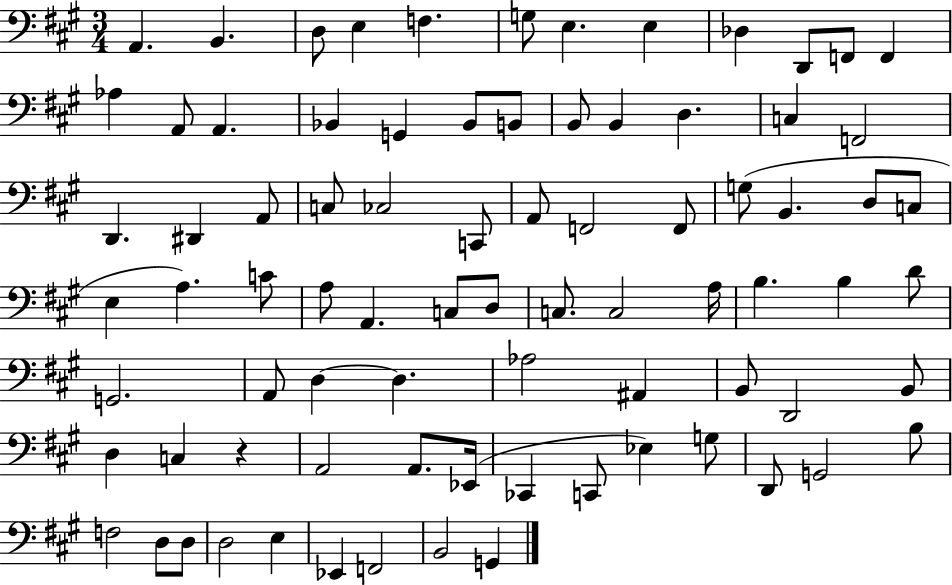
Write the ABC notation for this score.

X:1
T:
M:3/4
L:1/8
K:A clef=bass
A,,3 B,,3 | D, E,2 =F,3 | =G, E,3 E,2 | _D,2 =D,, =F,, =F,,2 |
_A,2 =A,, =A,,3 | _B,,2 =G,,2 _B,, =B,, | B,, B,,2 D,3 | =C,2 =F,,4 |
D,,3 ^D,,2 A,, | =C, _C,4 =C,, | A,, =F,,4 =F,, | (=G, B,,3 D, =C, |
E,2 A,3) =C | A, A,,3 =C, D, | =C,3/2 =C,4 A,/2 | B,3 B,2 D |
=G,,6 | A,, D,2- D,3 | _A,4 ^A,,2 | B,, D,,4 B,, |
D,2 =C,2 z2 | A,,4 A,,3/2 (_E,,/2 | _C,,2 =C,, _E,2) =G, | D,, =G,,4 B, |
=F,4 D, D, | D,4 E,2 | _E,,2 =F,,4 | B,,4 =G,,2 |]